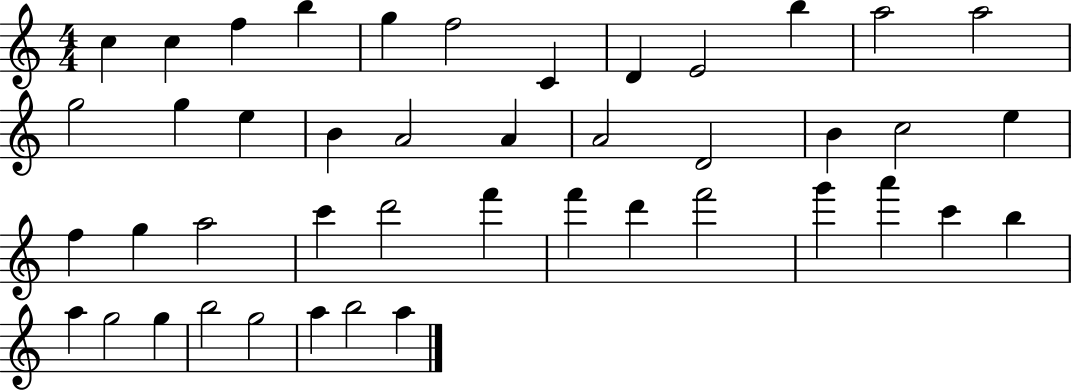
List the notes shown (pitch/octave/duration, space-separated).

C5/q C5/q F5/q B5/q G5/q F5/h C4/q D4/q E4/h B5/q A5/h A5/h G5/h G5/q E5/q B4/q A4/h A4/q A4/h D4/h B4/q C5/h E5/q F5/q G5/q A5/h C6/q D6/h F6/q F6/q D6/q F6/h G6/q A6/q C6/q B5/q A5/q G5/h G5/q B5/h G5/h A5/q B5/h A5/q